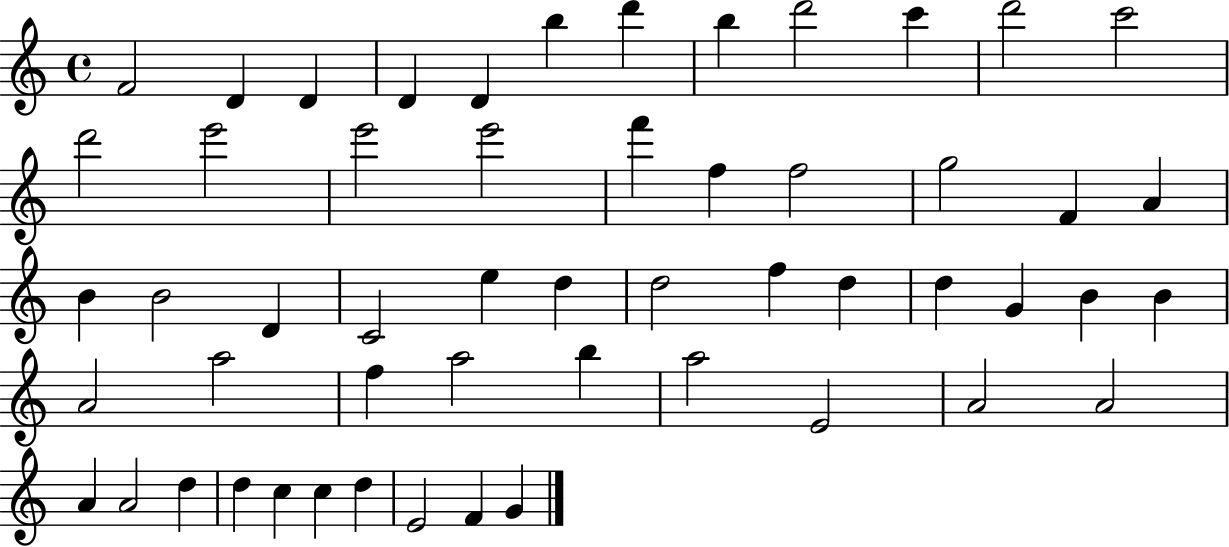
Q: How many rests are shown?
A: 0